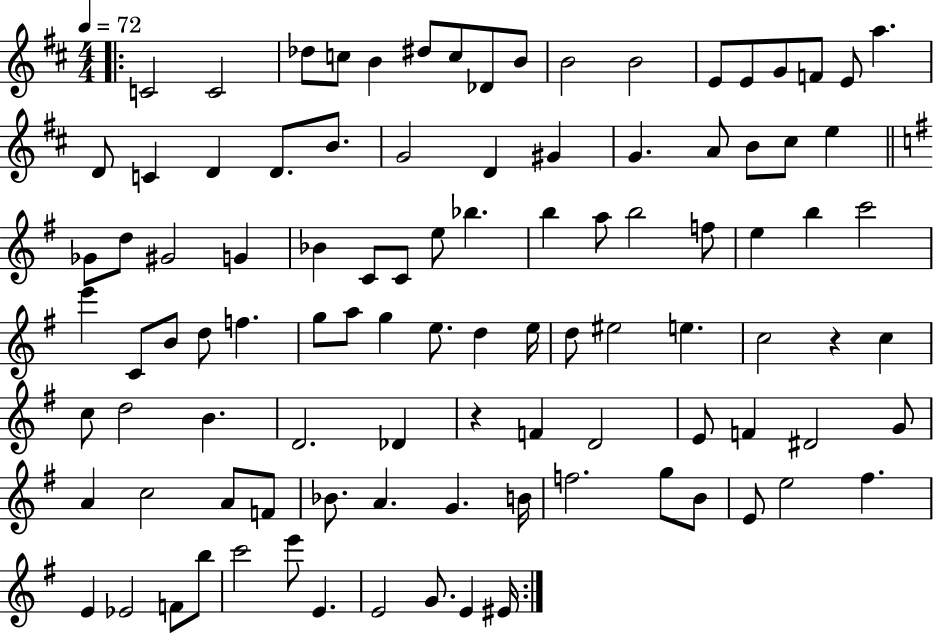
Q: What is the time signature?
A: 4/4